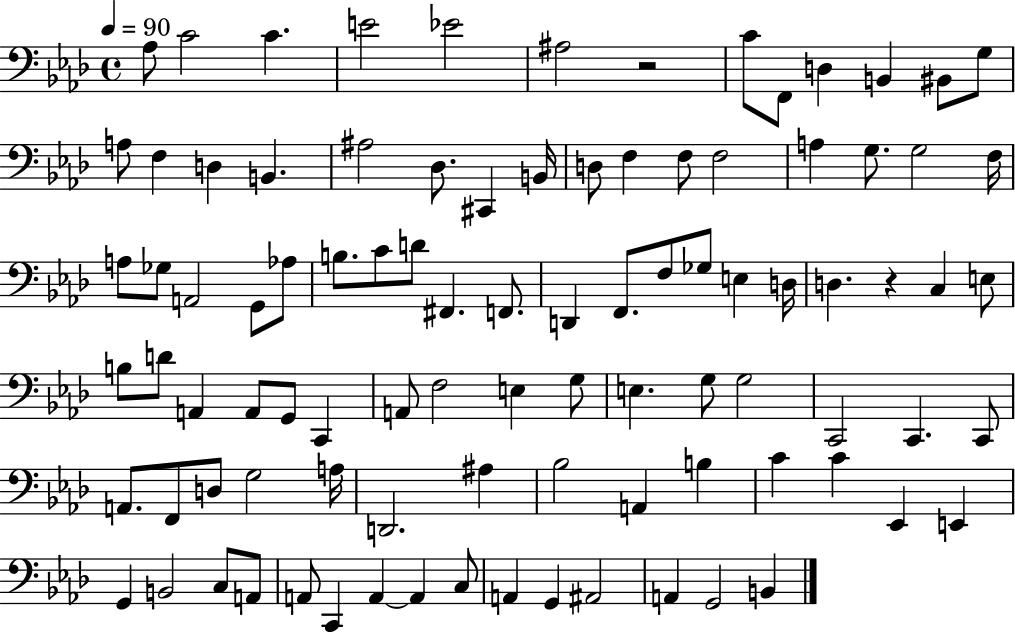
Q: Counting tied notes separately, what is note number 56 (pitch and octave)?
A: E3